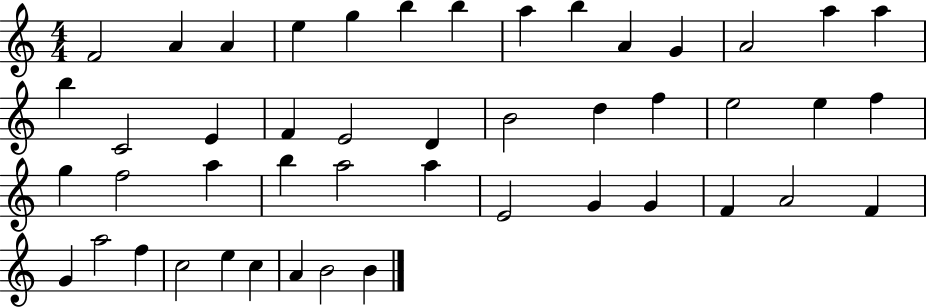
X:1
T:
M:4/4
L:1/8
K:C
F4 A2 A2 | e2 g2 b2 b2 | a2 b2 A2 G2 | A4 a2 a2 |
b2 C4 E2 | F2 E4 D2 | B4 d2 f2 | e4 e2 f2 |
g2 f4 a2 | b2 a4 a2 | E4 G2 G2 | F2 A4 F2 |
G2 a4 f2 | c4 e2 c2 | A2 B4 B2 |]